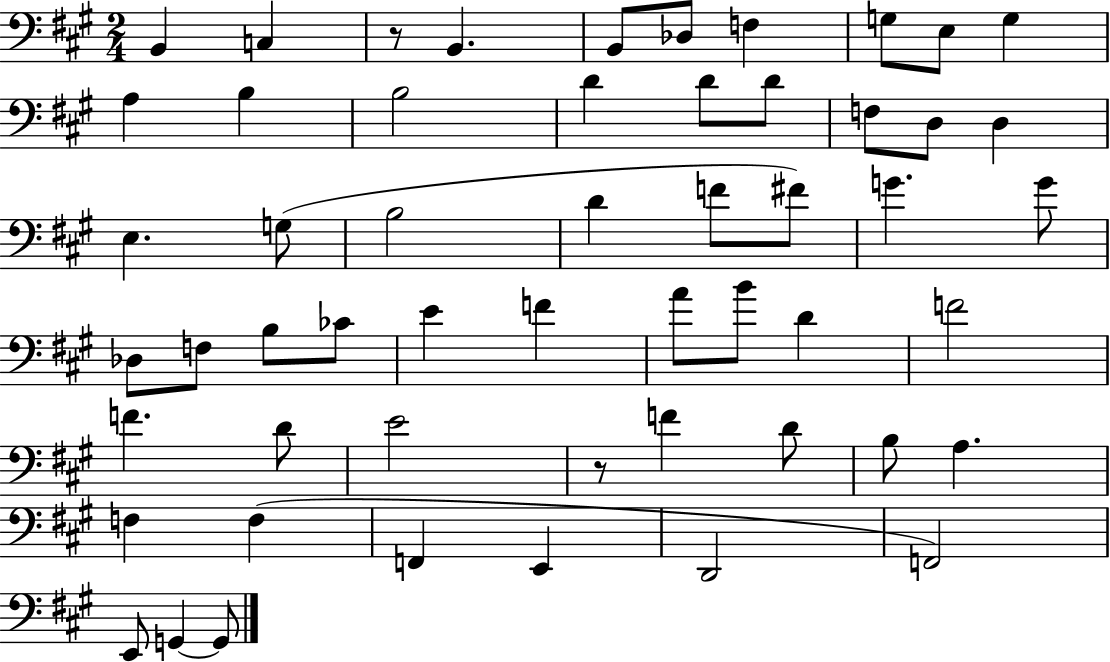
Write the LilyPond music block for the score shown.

{
  \clef bass
  \numericTimeSignature
  \time 2/4
  \key a \major
  b,4 c4 | r8 b,4. | b,8 des8 f4 | g8 e8 g4 | \break a4 b4 | b2 | d'4 d'8 d'8 | f8 d8 d4 | \break e4. g8( | b2 | d'4 f'8 fis'8) | g'4. g'8 | \break des8 f8 b8 ces'8 | e'4 f'4 | a'8 b'8 d'4 | f'2 | \break f'4. d'8 | e'2 | r8 f'4 d'8 | b8 a4. | \break f4 f4( | f,4 e,4 | d,2 | f,2) | \break e,8 g,4~ g,8 | \bar "|."
}